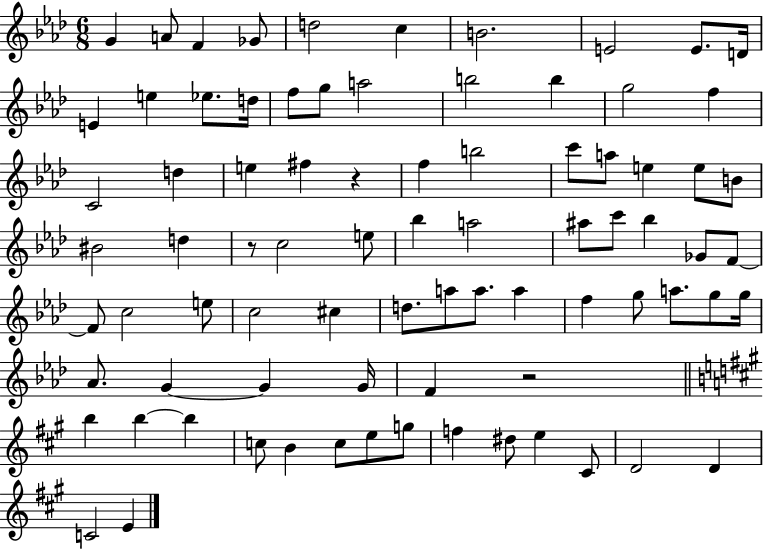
{
  \clef treble
  \numericTimeSignature
  \time 6/8
  \key aes \major
  g'4 a'8 f'4 ges'8 | d''2 c''4 | b'2. | e'2 e'8. d'16 | \break e'4 e''4 ees''8. d''16 | f''8 g''8 a''2 | b''2 b''4 | g''2 f''4 | \break c'2 d''4 | e''4 fis''4 r4 | f''4 b''2 | c'''8 a''8 e''4 e''8 b'8 | \break bis'2 d''4 | r8 c''2 e''8 | bes''4 a''2 | ais''8 c'''8 bes''4 ges'8 f'8~ | \break f'8 c''2 e''8 | c''2 cis''4 | d''8. a''8 a''8. a''4 | f''4 g''8 a''8. g''8 g''16 | \break aes'8. g'4~ g'4 g'16 | f'4 r2 | \bar "||" \break \key a \major b''4 b''4~ b''4 | c''8 b'4 c''8 e''8 g''8 | f''4 dis''8 e''4 cis'8 | d'2 d'4 | \break c'2 e'4 | \bar "|."
}